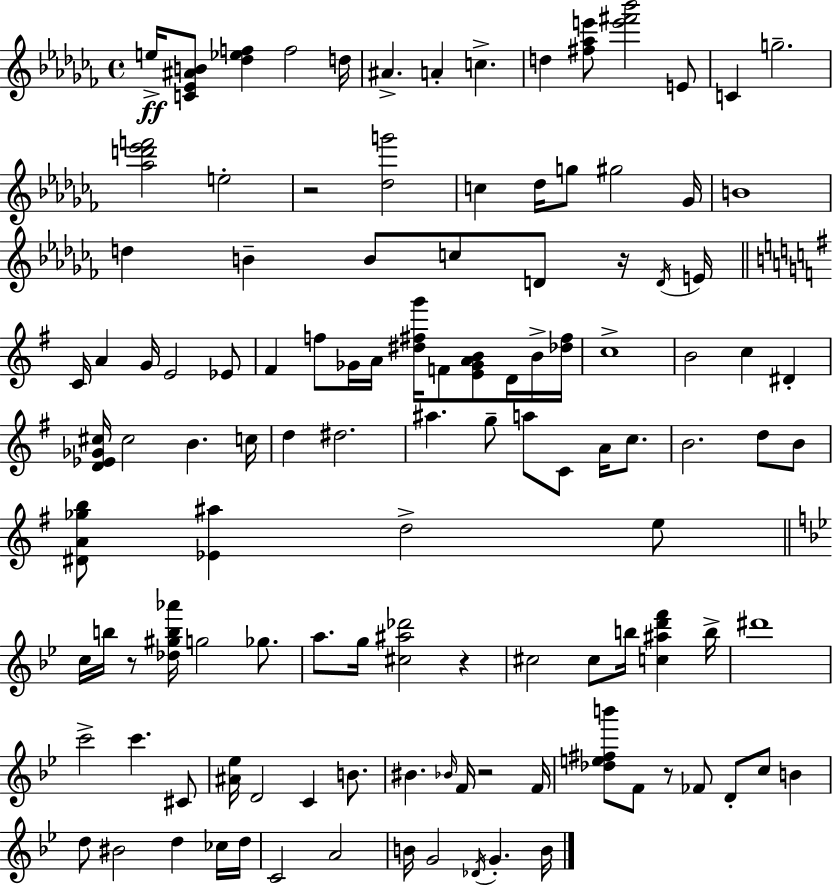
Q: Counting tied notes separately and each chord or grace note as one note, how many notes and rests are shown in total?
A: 117